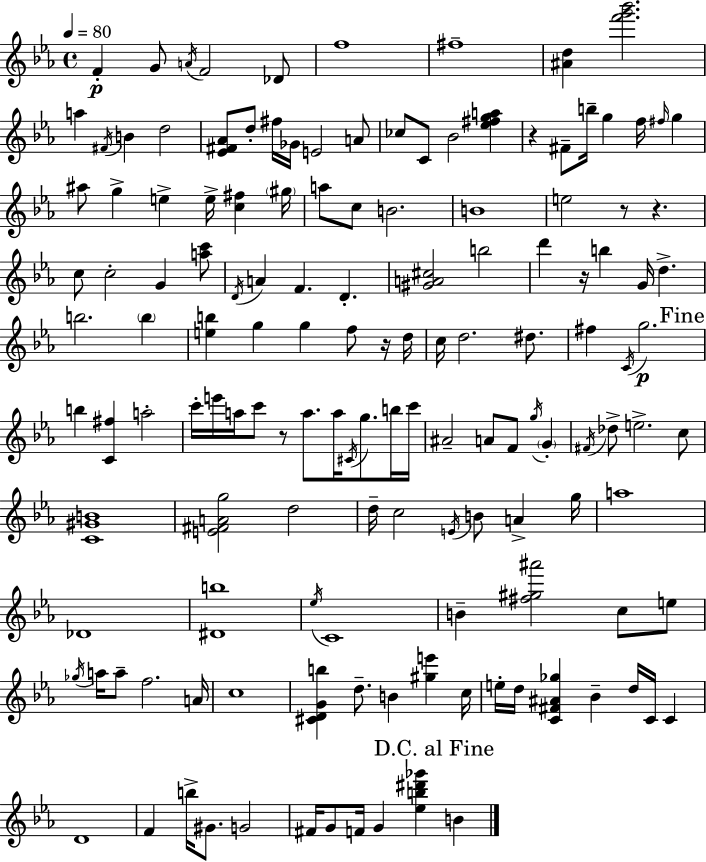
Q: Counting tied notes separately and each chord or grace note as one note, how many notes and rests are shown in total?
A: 142